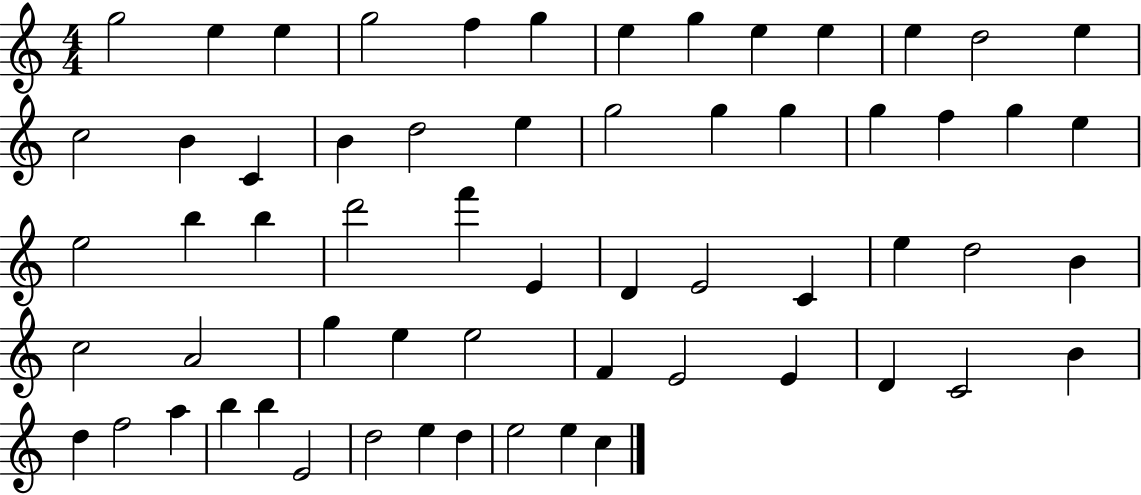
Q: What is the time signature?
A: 4/4